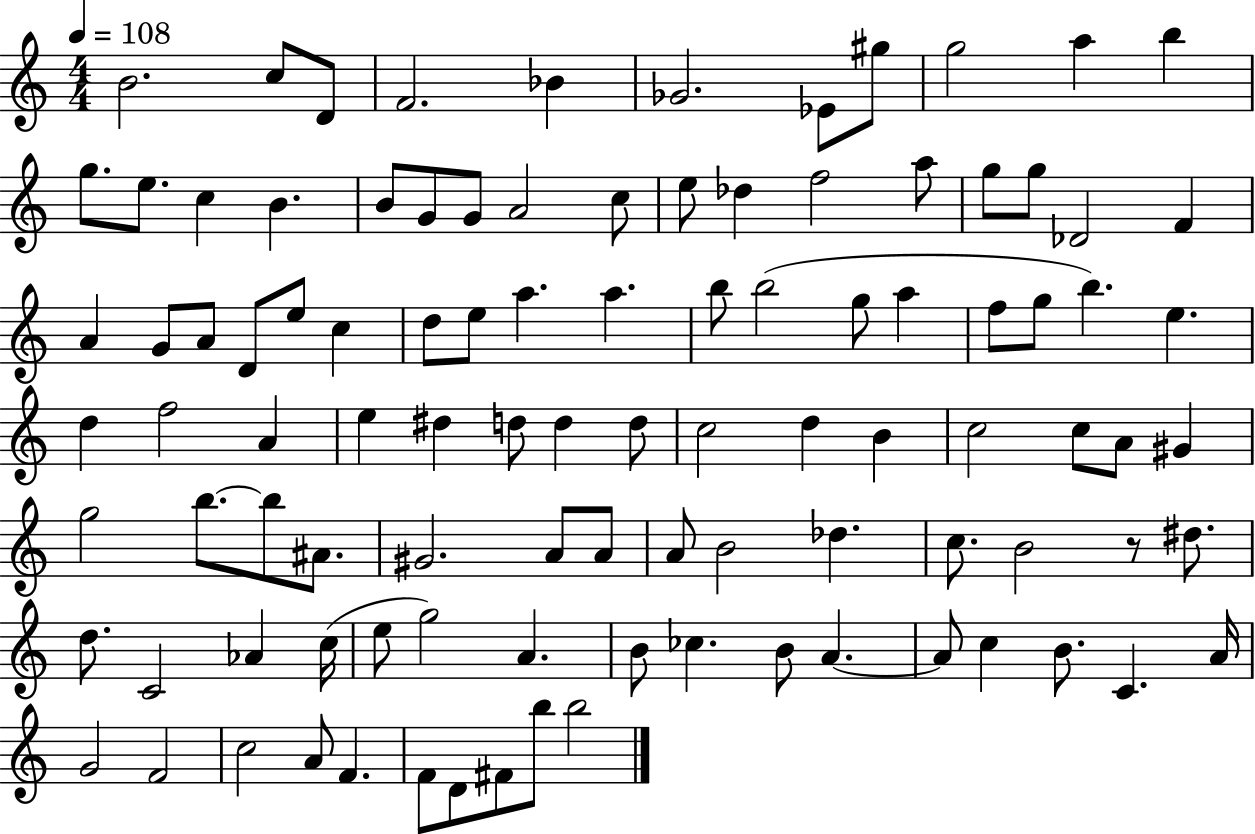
B4/h. C5/e D4/e F4/h. Bb4/q Gb4/h. Eb4/e G#5/e G5/h A5/q B5/q G5/e. E5/e. C5/q B4/q. B4/e G4/e G4/e A4/h C5/e E5/e Db5/q F5/h A5/e G5/e G5/e Db4/h F4/q A4/q G4/e A4/e D4/e E5/e C5/q D5/e E5/e A5/q. A5/q. B5/e B5/h G5/e A5/q F5/e G5/e B5/q. E5/q. D5/q F5/h A4/q E5/q D#5/q D5/e D5/q D5/e C5/h D5/q B4/q C5/h C5/e A4/e G#4/q G5/h B5/e. B5/e A#4/e. G#4/h. A4/e A4/e A4/e B4/h Db5/q. C5/e. B4/h R/e D#5/e. D5/e. C4/h Ab4/q C5/s E5/e G5/h A4/q. B4/e Cb5/q. B4/e A4/q. A4/e C5/q B4/e. C4/q. A4/s G4/h F4/h C5/h A4/e F4/q. F4/e D4/e F#4/e B5/e B5/h